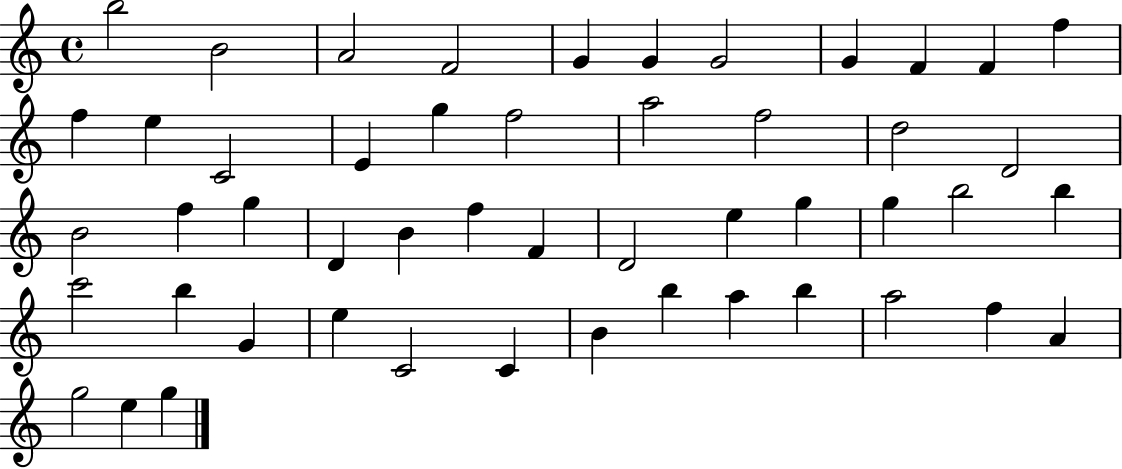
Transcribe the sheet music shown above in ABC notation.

X:1
T:
M:C
L:1/8
K:C
b4 B4 | A4 F4 | G2 G2 G4 | G2 F2 F2 f2 |
f2 e2 C4 | E2 g2 f4 | a4 f4 | d4 D4 |
B4 f2 g2 | D2 B2 f2 F2 | D4 e2 g2 | g2 b4 b2 |
c'4 b2 G2 | e2 C4 C2 | B2 b2 a2 b2 | a4 f2 A2 |
g4 e2 g2 |]